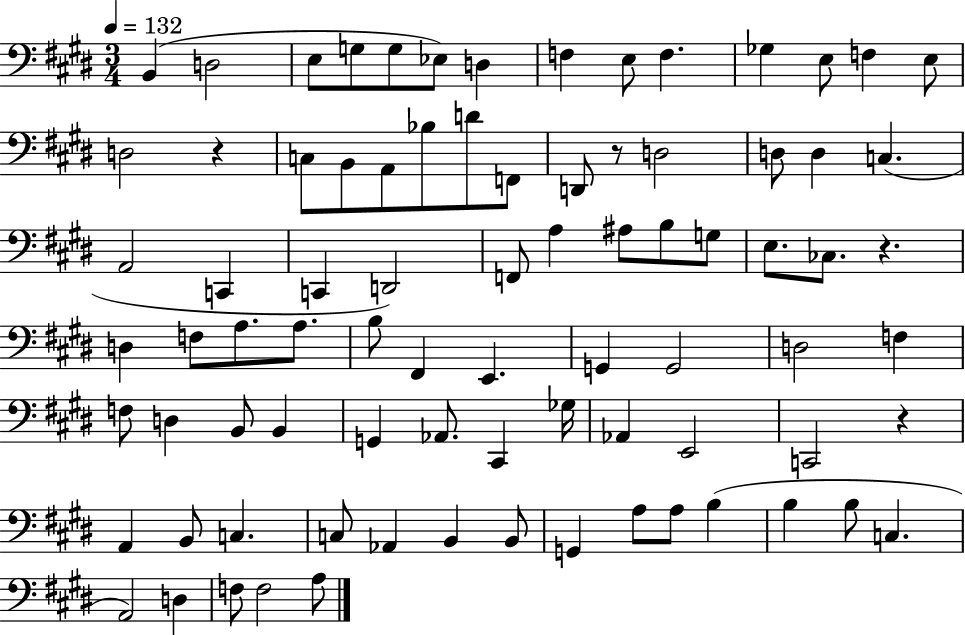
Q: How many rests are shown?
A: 4